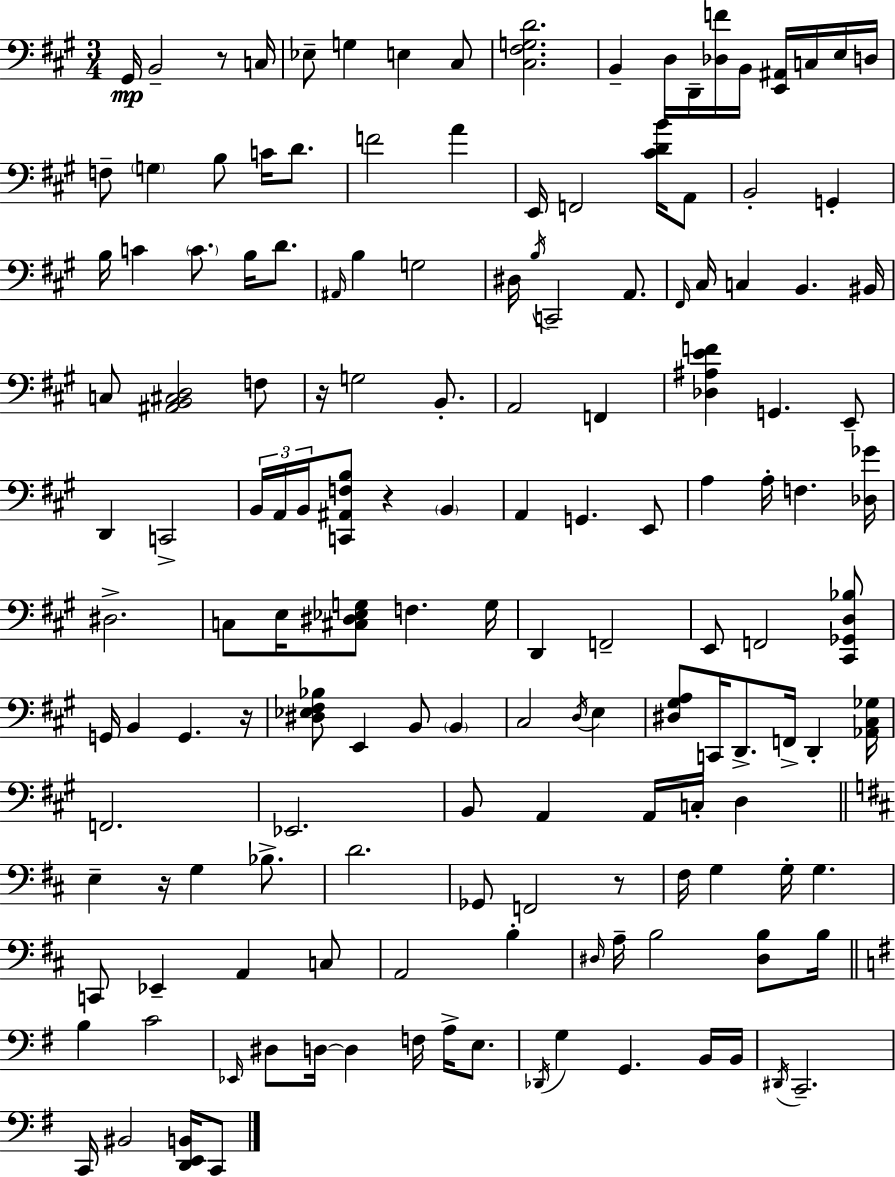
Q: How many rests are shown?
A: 6